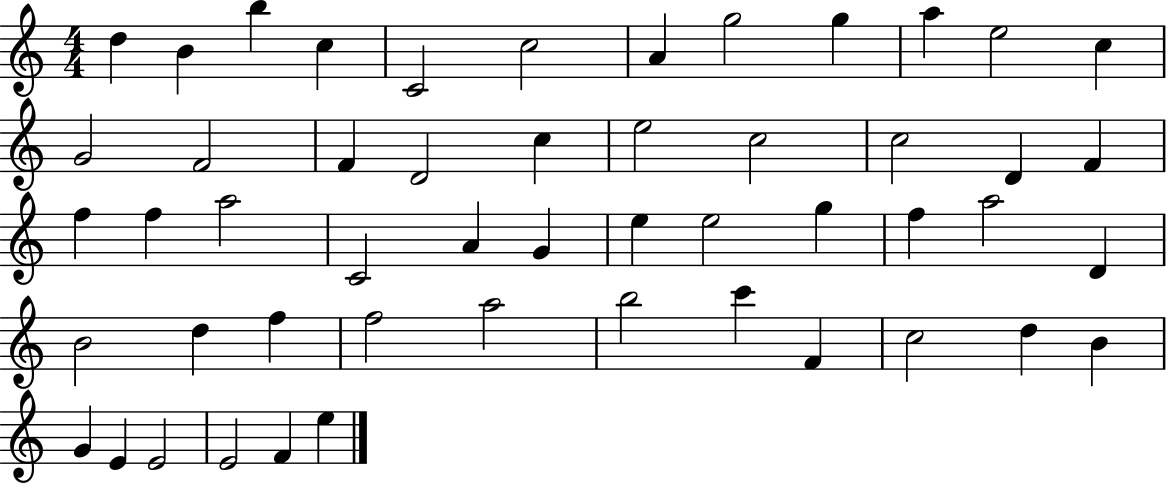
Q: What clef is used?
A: treble